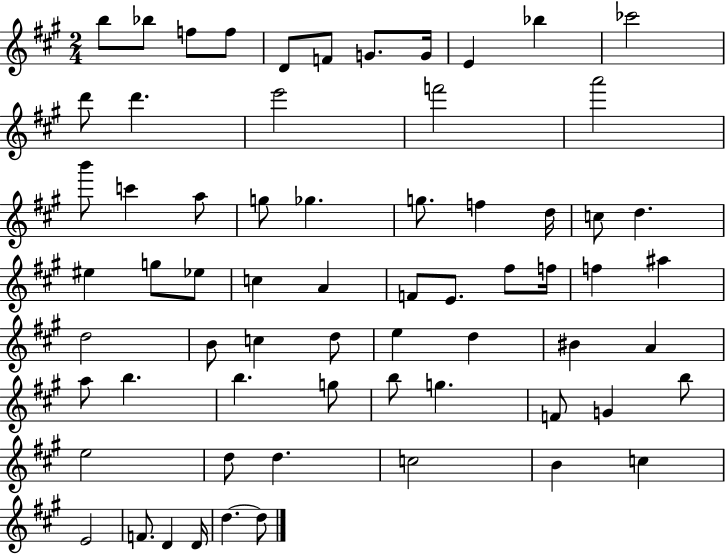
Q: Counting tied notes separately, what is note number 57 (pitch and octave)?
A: D5